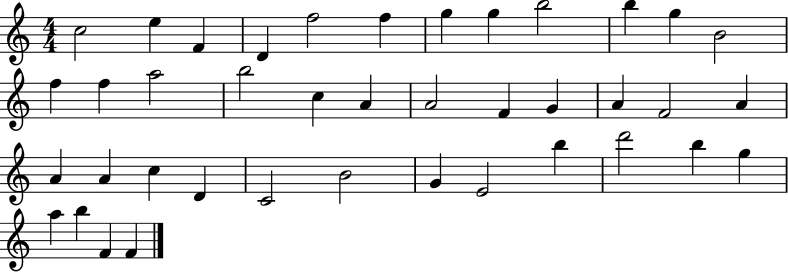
C5/h E5/q F4/q D4/q F5/h F5/q G5/q G5/q B5/h B5/q G5/q B4/h F5/q F5/q A5/h B5/h C5/q A4/q A4/h F4/q G4/q A4/q F4/h A4/q A4/q A4/q C5/q D4/q C4/h B4/h G4/q E4/h B5/q D6/h B5/q G5/q A5/q B5/q F4/q F4/q